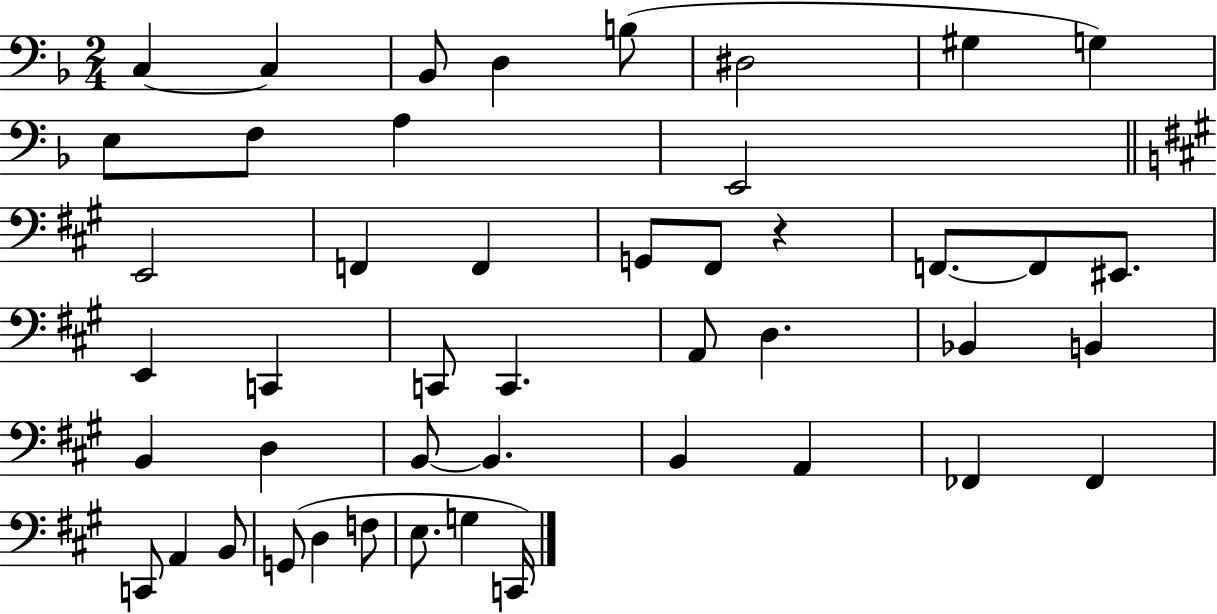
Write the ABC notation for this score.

X:1
T:
M:2/4
L:1/8
K:F clef=bass
C,2- C,2 | B,, D,2 (=B, | ^D,4 | ^G,2 =G,2) |
E, F, A,2 | E,,4 ||
K:A clef=bass
E,,4 | =F,,2 =F,,2 | =G,, F,, z2 | =F,,3/2- =F,, ^E,,3/2 |
E,,2 =C,,2 | =C,, =C,,3 | A,, D,3 | _B,,2 =B,,2 |
B,,2 D,2 | B,,- B,,3 | B,,2 A,,2 | _F,,2 _F,,2 |
=C,, A,,2 B,, | (=G,, D,2 =F, | E,3/2 =G,2 =C,,/2) |]